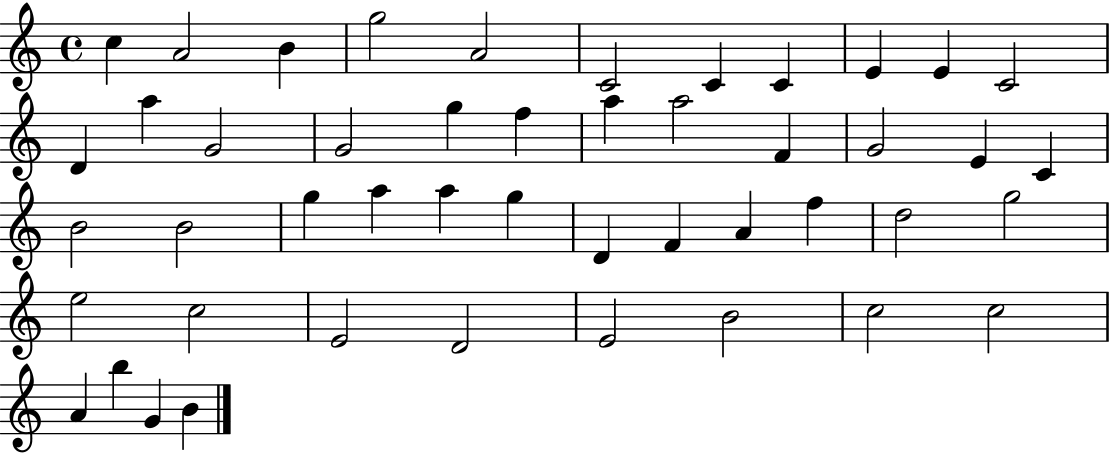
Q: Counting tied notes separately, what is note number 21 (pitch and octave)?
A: G4